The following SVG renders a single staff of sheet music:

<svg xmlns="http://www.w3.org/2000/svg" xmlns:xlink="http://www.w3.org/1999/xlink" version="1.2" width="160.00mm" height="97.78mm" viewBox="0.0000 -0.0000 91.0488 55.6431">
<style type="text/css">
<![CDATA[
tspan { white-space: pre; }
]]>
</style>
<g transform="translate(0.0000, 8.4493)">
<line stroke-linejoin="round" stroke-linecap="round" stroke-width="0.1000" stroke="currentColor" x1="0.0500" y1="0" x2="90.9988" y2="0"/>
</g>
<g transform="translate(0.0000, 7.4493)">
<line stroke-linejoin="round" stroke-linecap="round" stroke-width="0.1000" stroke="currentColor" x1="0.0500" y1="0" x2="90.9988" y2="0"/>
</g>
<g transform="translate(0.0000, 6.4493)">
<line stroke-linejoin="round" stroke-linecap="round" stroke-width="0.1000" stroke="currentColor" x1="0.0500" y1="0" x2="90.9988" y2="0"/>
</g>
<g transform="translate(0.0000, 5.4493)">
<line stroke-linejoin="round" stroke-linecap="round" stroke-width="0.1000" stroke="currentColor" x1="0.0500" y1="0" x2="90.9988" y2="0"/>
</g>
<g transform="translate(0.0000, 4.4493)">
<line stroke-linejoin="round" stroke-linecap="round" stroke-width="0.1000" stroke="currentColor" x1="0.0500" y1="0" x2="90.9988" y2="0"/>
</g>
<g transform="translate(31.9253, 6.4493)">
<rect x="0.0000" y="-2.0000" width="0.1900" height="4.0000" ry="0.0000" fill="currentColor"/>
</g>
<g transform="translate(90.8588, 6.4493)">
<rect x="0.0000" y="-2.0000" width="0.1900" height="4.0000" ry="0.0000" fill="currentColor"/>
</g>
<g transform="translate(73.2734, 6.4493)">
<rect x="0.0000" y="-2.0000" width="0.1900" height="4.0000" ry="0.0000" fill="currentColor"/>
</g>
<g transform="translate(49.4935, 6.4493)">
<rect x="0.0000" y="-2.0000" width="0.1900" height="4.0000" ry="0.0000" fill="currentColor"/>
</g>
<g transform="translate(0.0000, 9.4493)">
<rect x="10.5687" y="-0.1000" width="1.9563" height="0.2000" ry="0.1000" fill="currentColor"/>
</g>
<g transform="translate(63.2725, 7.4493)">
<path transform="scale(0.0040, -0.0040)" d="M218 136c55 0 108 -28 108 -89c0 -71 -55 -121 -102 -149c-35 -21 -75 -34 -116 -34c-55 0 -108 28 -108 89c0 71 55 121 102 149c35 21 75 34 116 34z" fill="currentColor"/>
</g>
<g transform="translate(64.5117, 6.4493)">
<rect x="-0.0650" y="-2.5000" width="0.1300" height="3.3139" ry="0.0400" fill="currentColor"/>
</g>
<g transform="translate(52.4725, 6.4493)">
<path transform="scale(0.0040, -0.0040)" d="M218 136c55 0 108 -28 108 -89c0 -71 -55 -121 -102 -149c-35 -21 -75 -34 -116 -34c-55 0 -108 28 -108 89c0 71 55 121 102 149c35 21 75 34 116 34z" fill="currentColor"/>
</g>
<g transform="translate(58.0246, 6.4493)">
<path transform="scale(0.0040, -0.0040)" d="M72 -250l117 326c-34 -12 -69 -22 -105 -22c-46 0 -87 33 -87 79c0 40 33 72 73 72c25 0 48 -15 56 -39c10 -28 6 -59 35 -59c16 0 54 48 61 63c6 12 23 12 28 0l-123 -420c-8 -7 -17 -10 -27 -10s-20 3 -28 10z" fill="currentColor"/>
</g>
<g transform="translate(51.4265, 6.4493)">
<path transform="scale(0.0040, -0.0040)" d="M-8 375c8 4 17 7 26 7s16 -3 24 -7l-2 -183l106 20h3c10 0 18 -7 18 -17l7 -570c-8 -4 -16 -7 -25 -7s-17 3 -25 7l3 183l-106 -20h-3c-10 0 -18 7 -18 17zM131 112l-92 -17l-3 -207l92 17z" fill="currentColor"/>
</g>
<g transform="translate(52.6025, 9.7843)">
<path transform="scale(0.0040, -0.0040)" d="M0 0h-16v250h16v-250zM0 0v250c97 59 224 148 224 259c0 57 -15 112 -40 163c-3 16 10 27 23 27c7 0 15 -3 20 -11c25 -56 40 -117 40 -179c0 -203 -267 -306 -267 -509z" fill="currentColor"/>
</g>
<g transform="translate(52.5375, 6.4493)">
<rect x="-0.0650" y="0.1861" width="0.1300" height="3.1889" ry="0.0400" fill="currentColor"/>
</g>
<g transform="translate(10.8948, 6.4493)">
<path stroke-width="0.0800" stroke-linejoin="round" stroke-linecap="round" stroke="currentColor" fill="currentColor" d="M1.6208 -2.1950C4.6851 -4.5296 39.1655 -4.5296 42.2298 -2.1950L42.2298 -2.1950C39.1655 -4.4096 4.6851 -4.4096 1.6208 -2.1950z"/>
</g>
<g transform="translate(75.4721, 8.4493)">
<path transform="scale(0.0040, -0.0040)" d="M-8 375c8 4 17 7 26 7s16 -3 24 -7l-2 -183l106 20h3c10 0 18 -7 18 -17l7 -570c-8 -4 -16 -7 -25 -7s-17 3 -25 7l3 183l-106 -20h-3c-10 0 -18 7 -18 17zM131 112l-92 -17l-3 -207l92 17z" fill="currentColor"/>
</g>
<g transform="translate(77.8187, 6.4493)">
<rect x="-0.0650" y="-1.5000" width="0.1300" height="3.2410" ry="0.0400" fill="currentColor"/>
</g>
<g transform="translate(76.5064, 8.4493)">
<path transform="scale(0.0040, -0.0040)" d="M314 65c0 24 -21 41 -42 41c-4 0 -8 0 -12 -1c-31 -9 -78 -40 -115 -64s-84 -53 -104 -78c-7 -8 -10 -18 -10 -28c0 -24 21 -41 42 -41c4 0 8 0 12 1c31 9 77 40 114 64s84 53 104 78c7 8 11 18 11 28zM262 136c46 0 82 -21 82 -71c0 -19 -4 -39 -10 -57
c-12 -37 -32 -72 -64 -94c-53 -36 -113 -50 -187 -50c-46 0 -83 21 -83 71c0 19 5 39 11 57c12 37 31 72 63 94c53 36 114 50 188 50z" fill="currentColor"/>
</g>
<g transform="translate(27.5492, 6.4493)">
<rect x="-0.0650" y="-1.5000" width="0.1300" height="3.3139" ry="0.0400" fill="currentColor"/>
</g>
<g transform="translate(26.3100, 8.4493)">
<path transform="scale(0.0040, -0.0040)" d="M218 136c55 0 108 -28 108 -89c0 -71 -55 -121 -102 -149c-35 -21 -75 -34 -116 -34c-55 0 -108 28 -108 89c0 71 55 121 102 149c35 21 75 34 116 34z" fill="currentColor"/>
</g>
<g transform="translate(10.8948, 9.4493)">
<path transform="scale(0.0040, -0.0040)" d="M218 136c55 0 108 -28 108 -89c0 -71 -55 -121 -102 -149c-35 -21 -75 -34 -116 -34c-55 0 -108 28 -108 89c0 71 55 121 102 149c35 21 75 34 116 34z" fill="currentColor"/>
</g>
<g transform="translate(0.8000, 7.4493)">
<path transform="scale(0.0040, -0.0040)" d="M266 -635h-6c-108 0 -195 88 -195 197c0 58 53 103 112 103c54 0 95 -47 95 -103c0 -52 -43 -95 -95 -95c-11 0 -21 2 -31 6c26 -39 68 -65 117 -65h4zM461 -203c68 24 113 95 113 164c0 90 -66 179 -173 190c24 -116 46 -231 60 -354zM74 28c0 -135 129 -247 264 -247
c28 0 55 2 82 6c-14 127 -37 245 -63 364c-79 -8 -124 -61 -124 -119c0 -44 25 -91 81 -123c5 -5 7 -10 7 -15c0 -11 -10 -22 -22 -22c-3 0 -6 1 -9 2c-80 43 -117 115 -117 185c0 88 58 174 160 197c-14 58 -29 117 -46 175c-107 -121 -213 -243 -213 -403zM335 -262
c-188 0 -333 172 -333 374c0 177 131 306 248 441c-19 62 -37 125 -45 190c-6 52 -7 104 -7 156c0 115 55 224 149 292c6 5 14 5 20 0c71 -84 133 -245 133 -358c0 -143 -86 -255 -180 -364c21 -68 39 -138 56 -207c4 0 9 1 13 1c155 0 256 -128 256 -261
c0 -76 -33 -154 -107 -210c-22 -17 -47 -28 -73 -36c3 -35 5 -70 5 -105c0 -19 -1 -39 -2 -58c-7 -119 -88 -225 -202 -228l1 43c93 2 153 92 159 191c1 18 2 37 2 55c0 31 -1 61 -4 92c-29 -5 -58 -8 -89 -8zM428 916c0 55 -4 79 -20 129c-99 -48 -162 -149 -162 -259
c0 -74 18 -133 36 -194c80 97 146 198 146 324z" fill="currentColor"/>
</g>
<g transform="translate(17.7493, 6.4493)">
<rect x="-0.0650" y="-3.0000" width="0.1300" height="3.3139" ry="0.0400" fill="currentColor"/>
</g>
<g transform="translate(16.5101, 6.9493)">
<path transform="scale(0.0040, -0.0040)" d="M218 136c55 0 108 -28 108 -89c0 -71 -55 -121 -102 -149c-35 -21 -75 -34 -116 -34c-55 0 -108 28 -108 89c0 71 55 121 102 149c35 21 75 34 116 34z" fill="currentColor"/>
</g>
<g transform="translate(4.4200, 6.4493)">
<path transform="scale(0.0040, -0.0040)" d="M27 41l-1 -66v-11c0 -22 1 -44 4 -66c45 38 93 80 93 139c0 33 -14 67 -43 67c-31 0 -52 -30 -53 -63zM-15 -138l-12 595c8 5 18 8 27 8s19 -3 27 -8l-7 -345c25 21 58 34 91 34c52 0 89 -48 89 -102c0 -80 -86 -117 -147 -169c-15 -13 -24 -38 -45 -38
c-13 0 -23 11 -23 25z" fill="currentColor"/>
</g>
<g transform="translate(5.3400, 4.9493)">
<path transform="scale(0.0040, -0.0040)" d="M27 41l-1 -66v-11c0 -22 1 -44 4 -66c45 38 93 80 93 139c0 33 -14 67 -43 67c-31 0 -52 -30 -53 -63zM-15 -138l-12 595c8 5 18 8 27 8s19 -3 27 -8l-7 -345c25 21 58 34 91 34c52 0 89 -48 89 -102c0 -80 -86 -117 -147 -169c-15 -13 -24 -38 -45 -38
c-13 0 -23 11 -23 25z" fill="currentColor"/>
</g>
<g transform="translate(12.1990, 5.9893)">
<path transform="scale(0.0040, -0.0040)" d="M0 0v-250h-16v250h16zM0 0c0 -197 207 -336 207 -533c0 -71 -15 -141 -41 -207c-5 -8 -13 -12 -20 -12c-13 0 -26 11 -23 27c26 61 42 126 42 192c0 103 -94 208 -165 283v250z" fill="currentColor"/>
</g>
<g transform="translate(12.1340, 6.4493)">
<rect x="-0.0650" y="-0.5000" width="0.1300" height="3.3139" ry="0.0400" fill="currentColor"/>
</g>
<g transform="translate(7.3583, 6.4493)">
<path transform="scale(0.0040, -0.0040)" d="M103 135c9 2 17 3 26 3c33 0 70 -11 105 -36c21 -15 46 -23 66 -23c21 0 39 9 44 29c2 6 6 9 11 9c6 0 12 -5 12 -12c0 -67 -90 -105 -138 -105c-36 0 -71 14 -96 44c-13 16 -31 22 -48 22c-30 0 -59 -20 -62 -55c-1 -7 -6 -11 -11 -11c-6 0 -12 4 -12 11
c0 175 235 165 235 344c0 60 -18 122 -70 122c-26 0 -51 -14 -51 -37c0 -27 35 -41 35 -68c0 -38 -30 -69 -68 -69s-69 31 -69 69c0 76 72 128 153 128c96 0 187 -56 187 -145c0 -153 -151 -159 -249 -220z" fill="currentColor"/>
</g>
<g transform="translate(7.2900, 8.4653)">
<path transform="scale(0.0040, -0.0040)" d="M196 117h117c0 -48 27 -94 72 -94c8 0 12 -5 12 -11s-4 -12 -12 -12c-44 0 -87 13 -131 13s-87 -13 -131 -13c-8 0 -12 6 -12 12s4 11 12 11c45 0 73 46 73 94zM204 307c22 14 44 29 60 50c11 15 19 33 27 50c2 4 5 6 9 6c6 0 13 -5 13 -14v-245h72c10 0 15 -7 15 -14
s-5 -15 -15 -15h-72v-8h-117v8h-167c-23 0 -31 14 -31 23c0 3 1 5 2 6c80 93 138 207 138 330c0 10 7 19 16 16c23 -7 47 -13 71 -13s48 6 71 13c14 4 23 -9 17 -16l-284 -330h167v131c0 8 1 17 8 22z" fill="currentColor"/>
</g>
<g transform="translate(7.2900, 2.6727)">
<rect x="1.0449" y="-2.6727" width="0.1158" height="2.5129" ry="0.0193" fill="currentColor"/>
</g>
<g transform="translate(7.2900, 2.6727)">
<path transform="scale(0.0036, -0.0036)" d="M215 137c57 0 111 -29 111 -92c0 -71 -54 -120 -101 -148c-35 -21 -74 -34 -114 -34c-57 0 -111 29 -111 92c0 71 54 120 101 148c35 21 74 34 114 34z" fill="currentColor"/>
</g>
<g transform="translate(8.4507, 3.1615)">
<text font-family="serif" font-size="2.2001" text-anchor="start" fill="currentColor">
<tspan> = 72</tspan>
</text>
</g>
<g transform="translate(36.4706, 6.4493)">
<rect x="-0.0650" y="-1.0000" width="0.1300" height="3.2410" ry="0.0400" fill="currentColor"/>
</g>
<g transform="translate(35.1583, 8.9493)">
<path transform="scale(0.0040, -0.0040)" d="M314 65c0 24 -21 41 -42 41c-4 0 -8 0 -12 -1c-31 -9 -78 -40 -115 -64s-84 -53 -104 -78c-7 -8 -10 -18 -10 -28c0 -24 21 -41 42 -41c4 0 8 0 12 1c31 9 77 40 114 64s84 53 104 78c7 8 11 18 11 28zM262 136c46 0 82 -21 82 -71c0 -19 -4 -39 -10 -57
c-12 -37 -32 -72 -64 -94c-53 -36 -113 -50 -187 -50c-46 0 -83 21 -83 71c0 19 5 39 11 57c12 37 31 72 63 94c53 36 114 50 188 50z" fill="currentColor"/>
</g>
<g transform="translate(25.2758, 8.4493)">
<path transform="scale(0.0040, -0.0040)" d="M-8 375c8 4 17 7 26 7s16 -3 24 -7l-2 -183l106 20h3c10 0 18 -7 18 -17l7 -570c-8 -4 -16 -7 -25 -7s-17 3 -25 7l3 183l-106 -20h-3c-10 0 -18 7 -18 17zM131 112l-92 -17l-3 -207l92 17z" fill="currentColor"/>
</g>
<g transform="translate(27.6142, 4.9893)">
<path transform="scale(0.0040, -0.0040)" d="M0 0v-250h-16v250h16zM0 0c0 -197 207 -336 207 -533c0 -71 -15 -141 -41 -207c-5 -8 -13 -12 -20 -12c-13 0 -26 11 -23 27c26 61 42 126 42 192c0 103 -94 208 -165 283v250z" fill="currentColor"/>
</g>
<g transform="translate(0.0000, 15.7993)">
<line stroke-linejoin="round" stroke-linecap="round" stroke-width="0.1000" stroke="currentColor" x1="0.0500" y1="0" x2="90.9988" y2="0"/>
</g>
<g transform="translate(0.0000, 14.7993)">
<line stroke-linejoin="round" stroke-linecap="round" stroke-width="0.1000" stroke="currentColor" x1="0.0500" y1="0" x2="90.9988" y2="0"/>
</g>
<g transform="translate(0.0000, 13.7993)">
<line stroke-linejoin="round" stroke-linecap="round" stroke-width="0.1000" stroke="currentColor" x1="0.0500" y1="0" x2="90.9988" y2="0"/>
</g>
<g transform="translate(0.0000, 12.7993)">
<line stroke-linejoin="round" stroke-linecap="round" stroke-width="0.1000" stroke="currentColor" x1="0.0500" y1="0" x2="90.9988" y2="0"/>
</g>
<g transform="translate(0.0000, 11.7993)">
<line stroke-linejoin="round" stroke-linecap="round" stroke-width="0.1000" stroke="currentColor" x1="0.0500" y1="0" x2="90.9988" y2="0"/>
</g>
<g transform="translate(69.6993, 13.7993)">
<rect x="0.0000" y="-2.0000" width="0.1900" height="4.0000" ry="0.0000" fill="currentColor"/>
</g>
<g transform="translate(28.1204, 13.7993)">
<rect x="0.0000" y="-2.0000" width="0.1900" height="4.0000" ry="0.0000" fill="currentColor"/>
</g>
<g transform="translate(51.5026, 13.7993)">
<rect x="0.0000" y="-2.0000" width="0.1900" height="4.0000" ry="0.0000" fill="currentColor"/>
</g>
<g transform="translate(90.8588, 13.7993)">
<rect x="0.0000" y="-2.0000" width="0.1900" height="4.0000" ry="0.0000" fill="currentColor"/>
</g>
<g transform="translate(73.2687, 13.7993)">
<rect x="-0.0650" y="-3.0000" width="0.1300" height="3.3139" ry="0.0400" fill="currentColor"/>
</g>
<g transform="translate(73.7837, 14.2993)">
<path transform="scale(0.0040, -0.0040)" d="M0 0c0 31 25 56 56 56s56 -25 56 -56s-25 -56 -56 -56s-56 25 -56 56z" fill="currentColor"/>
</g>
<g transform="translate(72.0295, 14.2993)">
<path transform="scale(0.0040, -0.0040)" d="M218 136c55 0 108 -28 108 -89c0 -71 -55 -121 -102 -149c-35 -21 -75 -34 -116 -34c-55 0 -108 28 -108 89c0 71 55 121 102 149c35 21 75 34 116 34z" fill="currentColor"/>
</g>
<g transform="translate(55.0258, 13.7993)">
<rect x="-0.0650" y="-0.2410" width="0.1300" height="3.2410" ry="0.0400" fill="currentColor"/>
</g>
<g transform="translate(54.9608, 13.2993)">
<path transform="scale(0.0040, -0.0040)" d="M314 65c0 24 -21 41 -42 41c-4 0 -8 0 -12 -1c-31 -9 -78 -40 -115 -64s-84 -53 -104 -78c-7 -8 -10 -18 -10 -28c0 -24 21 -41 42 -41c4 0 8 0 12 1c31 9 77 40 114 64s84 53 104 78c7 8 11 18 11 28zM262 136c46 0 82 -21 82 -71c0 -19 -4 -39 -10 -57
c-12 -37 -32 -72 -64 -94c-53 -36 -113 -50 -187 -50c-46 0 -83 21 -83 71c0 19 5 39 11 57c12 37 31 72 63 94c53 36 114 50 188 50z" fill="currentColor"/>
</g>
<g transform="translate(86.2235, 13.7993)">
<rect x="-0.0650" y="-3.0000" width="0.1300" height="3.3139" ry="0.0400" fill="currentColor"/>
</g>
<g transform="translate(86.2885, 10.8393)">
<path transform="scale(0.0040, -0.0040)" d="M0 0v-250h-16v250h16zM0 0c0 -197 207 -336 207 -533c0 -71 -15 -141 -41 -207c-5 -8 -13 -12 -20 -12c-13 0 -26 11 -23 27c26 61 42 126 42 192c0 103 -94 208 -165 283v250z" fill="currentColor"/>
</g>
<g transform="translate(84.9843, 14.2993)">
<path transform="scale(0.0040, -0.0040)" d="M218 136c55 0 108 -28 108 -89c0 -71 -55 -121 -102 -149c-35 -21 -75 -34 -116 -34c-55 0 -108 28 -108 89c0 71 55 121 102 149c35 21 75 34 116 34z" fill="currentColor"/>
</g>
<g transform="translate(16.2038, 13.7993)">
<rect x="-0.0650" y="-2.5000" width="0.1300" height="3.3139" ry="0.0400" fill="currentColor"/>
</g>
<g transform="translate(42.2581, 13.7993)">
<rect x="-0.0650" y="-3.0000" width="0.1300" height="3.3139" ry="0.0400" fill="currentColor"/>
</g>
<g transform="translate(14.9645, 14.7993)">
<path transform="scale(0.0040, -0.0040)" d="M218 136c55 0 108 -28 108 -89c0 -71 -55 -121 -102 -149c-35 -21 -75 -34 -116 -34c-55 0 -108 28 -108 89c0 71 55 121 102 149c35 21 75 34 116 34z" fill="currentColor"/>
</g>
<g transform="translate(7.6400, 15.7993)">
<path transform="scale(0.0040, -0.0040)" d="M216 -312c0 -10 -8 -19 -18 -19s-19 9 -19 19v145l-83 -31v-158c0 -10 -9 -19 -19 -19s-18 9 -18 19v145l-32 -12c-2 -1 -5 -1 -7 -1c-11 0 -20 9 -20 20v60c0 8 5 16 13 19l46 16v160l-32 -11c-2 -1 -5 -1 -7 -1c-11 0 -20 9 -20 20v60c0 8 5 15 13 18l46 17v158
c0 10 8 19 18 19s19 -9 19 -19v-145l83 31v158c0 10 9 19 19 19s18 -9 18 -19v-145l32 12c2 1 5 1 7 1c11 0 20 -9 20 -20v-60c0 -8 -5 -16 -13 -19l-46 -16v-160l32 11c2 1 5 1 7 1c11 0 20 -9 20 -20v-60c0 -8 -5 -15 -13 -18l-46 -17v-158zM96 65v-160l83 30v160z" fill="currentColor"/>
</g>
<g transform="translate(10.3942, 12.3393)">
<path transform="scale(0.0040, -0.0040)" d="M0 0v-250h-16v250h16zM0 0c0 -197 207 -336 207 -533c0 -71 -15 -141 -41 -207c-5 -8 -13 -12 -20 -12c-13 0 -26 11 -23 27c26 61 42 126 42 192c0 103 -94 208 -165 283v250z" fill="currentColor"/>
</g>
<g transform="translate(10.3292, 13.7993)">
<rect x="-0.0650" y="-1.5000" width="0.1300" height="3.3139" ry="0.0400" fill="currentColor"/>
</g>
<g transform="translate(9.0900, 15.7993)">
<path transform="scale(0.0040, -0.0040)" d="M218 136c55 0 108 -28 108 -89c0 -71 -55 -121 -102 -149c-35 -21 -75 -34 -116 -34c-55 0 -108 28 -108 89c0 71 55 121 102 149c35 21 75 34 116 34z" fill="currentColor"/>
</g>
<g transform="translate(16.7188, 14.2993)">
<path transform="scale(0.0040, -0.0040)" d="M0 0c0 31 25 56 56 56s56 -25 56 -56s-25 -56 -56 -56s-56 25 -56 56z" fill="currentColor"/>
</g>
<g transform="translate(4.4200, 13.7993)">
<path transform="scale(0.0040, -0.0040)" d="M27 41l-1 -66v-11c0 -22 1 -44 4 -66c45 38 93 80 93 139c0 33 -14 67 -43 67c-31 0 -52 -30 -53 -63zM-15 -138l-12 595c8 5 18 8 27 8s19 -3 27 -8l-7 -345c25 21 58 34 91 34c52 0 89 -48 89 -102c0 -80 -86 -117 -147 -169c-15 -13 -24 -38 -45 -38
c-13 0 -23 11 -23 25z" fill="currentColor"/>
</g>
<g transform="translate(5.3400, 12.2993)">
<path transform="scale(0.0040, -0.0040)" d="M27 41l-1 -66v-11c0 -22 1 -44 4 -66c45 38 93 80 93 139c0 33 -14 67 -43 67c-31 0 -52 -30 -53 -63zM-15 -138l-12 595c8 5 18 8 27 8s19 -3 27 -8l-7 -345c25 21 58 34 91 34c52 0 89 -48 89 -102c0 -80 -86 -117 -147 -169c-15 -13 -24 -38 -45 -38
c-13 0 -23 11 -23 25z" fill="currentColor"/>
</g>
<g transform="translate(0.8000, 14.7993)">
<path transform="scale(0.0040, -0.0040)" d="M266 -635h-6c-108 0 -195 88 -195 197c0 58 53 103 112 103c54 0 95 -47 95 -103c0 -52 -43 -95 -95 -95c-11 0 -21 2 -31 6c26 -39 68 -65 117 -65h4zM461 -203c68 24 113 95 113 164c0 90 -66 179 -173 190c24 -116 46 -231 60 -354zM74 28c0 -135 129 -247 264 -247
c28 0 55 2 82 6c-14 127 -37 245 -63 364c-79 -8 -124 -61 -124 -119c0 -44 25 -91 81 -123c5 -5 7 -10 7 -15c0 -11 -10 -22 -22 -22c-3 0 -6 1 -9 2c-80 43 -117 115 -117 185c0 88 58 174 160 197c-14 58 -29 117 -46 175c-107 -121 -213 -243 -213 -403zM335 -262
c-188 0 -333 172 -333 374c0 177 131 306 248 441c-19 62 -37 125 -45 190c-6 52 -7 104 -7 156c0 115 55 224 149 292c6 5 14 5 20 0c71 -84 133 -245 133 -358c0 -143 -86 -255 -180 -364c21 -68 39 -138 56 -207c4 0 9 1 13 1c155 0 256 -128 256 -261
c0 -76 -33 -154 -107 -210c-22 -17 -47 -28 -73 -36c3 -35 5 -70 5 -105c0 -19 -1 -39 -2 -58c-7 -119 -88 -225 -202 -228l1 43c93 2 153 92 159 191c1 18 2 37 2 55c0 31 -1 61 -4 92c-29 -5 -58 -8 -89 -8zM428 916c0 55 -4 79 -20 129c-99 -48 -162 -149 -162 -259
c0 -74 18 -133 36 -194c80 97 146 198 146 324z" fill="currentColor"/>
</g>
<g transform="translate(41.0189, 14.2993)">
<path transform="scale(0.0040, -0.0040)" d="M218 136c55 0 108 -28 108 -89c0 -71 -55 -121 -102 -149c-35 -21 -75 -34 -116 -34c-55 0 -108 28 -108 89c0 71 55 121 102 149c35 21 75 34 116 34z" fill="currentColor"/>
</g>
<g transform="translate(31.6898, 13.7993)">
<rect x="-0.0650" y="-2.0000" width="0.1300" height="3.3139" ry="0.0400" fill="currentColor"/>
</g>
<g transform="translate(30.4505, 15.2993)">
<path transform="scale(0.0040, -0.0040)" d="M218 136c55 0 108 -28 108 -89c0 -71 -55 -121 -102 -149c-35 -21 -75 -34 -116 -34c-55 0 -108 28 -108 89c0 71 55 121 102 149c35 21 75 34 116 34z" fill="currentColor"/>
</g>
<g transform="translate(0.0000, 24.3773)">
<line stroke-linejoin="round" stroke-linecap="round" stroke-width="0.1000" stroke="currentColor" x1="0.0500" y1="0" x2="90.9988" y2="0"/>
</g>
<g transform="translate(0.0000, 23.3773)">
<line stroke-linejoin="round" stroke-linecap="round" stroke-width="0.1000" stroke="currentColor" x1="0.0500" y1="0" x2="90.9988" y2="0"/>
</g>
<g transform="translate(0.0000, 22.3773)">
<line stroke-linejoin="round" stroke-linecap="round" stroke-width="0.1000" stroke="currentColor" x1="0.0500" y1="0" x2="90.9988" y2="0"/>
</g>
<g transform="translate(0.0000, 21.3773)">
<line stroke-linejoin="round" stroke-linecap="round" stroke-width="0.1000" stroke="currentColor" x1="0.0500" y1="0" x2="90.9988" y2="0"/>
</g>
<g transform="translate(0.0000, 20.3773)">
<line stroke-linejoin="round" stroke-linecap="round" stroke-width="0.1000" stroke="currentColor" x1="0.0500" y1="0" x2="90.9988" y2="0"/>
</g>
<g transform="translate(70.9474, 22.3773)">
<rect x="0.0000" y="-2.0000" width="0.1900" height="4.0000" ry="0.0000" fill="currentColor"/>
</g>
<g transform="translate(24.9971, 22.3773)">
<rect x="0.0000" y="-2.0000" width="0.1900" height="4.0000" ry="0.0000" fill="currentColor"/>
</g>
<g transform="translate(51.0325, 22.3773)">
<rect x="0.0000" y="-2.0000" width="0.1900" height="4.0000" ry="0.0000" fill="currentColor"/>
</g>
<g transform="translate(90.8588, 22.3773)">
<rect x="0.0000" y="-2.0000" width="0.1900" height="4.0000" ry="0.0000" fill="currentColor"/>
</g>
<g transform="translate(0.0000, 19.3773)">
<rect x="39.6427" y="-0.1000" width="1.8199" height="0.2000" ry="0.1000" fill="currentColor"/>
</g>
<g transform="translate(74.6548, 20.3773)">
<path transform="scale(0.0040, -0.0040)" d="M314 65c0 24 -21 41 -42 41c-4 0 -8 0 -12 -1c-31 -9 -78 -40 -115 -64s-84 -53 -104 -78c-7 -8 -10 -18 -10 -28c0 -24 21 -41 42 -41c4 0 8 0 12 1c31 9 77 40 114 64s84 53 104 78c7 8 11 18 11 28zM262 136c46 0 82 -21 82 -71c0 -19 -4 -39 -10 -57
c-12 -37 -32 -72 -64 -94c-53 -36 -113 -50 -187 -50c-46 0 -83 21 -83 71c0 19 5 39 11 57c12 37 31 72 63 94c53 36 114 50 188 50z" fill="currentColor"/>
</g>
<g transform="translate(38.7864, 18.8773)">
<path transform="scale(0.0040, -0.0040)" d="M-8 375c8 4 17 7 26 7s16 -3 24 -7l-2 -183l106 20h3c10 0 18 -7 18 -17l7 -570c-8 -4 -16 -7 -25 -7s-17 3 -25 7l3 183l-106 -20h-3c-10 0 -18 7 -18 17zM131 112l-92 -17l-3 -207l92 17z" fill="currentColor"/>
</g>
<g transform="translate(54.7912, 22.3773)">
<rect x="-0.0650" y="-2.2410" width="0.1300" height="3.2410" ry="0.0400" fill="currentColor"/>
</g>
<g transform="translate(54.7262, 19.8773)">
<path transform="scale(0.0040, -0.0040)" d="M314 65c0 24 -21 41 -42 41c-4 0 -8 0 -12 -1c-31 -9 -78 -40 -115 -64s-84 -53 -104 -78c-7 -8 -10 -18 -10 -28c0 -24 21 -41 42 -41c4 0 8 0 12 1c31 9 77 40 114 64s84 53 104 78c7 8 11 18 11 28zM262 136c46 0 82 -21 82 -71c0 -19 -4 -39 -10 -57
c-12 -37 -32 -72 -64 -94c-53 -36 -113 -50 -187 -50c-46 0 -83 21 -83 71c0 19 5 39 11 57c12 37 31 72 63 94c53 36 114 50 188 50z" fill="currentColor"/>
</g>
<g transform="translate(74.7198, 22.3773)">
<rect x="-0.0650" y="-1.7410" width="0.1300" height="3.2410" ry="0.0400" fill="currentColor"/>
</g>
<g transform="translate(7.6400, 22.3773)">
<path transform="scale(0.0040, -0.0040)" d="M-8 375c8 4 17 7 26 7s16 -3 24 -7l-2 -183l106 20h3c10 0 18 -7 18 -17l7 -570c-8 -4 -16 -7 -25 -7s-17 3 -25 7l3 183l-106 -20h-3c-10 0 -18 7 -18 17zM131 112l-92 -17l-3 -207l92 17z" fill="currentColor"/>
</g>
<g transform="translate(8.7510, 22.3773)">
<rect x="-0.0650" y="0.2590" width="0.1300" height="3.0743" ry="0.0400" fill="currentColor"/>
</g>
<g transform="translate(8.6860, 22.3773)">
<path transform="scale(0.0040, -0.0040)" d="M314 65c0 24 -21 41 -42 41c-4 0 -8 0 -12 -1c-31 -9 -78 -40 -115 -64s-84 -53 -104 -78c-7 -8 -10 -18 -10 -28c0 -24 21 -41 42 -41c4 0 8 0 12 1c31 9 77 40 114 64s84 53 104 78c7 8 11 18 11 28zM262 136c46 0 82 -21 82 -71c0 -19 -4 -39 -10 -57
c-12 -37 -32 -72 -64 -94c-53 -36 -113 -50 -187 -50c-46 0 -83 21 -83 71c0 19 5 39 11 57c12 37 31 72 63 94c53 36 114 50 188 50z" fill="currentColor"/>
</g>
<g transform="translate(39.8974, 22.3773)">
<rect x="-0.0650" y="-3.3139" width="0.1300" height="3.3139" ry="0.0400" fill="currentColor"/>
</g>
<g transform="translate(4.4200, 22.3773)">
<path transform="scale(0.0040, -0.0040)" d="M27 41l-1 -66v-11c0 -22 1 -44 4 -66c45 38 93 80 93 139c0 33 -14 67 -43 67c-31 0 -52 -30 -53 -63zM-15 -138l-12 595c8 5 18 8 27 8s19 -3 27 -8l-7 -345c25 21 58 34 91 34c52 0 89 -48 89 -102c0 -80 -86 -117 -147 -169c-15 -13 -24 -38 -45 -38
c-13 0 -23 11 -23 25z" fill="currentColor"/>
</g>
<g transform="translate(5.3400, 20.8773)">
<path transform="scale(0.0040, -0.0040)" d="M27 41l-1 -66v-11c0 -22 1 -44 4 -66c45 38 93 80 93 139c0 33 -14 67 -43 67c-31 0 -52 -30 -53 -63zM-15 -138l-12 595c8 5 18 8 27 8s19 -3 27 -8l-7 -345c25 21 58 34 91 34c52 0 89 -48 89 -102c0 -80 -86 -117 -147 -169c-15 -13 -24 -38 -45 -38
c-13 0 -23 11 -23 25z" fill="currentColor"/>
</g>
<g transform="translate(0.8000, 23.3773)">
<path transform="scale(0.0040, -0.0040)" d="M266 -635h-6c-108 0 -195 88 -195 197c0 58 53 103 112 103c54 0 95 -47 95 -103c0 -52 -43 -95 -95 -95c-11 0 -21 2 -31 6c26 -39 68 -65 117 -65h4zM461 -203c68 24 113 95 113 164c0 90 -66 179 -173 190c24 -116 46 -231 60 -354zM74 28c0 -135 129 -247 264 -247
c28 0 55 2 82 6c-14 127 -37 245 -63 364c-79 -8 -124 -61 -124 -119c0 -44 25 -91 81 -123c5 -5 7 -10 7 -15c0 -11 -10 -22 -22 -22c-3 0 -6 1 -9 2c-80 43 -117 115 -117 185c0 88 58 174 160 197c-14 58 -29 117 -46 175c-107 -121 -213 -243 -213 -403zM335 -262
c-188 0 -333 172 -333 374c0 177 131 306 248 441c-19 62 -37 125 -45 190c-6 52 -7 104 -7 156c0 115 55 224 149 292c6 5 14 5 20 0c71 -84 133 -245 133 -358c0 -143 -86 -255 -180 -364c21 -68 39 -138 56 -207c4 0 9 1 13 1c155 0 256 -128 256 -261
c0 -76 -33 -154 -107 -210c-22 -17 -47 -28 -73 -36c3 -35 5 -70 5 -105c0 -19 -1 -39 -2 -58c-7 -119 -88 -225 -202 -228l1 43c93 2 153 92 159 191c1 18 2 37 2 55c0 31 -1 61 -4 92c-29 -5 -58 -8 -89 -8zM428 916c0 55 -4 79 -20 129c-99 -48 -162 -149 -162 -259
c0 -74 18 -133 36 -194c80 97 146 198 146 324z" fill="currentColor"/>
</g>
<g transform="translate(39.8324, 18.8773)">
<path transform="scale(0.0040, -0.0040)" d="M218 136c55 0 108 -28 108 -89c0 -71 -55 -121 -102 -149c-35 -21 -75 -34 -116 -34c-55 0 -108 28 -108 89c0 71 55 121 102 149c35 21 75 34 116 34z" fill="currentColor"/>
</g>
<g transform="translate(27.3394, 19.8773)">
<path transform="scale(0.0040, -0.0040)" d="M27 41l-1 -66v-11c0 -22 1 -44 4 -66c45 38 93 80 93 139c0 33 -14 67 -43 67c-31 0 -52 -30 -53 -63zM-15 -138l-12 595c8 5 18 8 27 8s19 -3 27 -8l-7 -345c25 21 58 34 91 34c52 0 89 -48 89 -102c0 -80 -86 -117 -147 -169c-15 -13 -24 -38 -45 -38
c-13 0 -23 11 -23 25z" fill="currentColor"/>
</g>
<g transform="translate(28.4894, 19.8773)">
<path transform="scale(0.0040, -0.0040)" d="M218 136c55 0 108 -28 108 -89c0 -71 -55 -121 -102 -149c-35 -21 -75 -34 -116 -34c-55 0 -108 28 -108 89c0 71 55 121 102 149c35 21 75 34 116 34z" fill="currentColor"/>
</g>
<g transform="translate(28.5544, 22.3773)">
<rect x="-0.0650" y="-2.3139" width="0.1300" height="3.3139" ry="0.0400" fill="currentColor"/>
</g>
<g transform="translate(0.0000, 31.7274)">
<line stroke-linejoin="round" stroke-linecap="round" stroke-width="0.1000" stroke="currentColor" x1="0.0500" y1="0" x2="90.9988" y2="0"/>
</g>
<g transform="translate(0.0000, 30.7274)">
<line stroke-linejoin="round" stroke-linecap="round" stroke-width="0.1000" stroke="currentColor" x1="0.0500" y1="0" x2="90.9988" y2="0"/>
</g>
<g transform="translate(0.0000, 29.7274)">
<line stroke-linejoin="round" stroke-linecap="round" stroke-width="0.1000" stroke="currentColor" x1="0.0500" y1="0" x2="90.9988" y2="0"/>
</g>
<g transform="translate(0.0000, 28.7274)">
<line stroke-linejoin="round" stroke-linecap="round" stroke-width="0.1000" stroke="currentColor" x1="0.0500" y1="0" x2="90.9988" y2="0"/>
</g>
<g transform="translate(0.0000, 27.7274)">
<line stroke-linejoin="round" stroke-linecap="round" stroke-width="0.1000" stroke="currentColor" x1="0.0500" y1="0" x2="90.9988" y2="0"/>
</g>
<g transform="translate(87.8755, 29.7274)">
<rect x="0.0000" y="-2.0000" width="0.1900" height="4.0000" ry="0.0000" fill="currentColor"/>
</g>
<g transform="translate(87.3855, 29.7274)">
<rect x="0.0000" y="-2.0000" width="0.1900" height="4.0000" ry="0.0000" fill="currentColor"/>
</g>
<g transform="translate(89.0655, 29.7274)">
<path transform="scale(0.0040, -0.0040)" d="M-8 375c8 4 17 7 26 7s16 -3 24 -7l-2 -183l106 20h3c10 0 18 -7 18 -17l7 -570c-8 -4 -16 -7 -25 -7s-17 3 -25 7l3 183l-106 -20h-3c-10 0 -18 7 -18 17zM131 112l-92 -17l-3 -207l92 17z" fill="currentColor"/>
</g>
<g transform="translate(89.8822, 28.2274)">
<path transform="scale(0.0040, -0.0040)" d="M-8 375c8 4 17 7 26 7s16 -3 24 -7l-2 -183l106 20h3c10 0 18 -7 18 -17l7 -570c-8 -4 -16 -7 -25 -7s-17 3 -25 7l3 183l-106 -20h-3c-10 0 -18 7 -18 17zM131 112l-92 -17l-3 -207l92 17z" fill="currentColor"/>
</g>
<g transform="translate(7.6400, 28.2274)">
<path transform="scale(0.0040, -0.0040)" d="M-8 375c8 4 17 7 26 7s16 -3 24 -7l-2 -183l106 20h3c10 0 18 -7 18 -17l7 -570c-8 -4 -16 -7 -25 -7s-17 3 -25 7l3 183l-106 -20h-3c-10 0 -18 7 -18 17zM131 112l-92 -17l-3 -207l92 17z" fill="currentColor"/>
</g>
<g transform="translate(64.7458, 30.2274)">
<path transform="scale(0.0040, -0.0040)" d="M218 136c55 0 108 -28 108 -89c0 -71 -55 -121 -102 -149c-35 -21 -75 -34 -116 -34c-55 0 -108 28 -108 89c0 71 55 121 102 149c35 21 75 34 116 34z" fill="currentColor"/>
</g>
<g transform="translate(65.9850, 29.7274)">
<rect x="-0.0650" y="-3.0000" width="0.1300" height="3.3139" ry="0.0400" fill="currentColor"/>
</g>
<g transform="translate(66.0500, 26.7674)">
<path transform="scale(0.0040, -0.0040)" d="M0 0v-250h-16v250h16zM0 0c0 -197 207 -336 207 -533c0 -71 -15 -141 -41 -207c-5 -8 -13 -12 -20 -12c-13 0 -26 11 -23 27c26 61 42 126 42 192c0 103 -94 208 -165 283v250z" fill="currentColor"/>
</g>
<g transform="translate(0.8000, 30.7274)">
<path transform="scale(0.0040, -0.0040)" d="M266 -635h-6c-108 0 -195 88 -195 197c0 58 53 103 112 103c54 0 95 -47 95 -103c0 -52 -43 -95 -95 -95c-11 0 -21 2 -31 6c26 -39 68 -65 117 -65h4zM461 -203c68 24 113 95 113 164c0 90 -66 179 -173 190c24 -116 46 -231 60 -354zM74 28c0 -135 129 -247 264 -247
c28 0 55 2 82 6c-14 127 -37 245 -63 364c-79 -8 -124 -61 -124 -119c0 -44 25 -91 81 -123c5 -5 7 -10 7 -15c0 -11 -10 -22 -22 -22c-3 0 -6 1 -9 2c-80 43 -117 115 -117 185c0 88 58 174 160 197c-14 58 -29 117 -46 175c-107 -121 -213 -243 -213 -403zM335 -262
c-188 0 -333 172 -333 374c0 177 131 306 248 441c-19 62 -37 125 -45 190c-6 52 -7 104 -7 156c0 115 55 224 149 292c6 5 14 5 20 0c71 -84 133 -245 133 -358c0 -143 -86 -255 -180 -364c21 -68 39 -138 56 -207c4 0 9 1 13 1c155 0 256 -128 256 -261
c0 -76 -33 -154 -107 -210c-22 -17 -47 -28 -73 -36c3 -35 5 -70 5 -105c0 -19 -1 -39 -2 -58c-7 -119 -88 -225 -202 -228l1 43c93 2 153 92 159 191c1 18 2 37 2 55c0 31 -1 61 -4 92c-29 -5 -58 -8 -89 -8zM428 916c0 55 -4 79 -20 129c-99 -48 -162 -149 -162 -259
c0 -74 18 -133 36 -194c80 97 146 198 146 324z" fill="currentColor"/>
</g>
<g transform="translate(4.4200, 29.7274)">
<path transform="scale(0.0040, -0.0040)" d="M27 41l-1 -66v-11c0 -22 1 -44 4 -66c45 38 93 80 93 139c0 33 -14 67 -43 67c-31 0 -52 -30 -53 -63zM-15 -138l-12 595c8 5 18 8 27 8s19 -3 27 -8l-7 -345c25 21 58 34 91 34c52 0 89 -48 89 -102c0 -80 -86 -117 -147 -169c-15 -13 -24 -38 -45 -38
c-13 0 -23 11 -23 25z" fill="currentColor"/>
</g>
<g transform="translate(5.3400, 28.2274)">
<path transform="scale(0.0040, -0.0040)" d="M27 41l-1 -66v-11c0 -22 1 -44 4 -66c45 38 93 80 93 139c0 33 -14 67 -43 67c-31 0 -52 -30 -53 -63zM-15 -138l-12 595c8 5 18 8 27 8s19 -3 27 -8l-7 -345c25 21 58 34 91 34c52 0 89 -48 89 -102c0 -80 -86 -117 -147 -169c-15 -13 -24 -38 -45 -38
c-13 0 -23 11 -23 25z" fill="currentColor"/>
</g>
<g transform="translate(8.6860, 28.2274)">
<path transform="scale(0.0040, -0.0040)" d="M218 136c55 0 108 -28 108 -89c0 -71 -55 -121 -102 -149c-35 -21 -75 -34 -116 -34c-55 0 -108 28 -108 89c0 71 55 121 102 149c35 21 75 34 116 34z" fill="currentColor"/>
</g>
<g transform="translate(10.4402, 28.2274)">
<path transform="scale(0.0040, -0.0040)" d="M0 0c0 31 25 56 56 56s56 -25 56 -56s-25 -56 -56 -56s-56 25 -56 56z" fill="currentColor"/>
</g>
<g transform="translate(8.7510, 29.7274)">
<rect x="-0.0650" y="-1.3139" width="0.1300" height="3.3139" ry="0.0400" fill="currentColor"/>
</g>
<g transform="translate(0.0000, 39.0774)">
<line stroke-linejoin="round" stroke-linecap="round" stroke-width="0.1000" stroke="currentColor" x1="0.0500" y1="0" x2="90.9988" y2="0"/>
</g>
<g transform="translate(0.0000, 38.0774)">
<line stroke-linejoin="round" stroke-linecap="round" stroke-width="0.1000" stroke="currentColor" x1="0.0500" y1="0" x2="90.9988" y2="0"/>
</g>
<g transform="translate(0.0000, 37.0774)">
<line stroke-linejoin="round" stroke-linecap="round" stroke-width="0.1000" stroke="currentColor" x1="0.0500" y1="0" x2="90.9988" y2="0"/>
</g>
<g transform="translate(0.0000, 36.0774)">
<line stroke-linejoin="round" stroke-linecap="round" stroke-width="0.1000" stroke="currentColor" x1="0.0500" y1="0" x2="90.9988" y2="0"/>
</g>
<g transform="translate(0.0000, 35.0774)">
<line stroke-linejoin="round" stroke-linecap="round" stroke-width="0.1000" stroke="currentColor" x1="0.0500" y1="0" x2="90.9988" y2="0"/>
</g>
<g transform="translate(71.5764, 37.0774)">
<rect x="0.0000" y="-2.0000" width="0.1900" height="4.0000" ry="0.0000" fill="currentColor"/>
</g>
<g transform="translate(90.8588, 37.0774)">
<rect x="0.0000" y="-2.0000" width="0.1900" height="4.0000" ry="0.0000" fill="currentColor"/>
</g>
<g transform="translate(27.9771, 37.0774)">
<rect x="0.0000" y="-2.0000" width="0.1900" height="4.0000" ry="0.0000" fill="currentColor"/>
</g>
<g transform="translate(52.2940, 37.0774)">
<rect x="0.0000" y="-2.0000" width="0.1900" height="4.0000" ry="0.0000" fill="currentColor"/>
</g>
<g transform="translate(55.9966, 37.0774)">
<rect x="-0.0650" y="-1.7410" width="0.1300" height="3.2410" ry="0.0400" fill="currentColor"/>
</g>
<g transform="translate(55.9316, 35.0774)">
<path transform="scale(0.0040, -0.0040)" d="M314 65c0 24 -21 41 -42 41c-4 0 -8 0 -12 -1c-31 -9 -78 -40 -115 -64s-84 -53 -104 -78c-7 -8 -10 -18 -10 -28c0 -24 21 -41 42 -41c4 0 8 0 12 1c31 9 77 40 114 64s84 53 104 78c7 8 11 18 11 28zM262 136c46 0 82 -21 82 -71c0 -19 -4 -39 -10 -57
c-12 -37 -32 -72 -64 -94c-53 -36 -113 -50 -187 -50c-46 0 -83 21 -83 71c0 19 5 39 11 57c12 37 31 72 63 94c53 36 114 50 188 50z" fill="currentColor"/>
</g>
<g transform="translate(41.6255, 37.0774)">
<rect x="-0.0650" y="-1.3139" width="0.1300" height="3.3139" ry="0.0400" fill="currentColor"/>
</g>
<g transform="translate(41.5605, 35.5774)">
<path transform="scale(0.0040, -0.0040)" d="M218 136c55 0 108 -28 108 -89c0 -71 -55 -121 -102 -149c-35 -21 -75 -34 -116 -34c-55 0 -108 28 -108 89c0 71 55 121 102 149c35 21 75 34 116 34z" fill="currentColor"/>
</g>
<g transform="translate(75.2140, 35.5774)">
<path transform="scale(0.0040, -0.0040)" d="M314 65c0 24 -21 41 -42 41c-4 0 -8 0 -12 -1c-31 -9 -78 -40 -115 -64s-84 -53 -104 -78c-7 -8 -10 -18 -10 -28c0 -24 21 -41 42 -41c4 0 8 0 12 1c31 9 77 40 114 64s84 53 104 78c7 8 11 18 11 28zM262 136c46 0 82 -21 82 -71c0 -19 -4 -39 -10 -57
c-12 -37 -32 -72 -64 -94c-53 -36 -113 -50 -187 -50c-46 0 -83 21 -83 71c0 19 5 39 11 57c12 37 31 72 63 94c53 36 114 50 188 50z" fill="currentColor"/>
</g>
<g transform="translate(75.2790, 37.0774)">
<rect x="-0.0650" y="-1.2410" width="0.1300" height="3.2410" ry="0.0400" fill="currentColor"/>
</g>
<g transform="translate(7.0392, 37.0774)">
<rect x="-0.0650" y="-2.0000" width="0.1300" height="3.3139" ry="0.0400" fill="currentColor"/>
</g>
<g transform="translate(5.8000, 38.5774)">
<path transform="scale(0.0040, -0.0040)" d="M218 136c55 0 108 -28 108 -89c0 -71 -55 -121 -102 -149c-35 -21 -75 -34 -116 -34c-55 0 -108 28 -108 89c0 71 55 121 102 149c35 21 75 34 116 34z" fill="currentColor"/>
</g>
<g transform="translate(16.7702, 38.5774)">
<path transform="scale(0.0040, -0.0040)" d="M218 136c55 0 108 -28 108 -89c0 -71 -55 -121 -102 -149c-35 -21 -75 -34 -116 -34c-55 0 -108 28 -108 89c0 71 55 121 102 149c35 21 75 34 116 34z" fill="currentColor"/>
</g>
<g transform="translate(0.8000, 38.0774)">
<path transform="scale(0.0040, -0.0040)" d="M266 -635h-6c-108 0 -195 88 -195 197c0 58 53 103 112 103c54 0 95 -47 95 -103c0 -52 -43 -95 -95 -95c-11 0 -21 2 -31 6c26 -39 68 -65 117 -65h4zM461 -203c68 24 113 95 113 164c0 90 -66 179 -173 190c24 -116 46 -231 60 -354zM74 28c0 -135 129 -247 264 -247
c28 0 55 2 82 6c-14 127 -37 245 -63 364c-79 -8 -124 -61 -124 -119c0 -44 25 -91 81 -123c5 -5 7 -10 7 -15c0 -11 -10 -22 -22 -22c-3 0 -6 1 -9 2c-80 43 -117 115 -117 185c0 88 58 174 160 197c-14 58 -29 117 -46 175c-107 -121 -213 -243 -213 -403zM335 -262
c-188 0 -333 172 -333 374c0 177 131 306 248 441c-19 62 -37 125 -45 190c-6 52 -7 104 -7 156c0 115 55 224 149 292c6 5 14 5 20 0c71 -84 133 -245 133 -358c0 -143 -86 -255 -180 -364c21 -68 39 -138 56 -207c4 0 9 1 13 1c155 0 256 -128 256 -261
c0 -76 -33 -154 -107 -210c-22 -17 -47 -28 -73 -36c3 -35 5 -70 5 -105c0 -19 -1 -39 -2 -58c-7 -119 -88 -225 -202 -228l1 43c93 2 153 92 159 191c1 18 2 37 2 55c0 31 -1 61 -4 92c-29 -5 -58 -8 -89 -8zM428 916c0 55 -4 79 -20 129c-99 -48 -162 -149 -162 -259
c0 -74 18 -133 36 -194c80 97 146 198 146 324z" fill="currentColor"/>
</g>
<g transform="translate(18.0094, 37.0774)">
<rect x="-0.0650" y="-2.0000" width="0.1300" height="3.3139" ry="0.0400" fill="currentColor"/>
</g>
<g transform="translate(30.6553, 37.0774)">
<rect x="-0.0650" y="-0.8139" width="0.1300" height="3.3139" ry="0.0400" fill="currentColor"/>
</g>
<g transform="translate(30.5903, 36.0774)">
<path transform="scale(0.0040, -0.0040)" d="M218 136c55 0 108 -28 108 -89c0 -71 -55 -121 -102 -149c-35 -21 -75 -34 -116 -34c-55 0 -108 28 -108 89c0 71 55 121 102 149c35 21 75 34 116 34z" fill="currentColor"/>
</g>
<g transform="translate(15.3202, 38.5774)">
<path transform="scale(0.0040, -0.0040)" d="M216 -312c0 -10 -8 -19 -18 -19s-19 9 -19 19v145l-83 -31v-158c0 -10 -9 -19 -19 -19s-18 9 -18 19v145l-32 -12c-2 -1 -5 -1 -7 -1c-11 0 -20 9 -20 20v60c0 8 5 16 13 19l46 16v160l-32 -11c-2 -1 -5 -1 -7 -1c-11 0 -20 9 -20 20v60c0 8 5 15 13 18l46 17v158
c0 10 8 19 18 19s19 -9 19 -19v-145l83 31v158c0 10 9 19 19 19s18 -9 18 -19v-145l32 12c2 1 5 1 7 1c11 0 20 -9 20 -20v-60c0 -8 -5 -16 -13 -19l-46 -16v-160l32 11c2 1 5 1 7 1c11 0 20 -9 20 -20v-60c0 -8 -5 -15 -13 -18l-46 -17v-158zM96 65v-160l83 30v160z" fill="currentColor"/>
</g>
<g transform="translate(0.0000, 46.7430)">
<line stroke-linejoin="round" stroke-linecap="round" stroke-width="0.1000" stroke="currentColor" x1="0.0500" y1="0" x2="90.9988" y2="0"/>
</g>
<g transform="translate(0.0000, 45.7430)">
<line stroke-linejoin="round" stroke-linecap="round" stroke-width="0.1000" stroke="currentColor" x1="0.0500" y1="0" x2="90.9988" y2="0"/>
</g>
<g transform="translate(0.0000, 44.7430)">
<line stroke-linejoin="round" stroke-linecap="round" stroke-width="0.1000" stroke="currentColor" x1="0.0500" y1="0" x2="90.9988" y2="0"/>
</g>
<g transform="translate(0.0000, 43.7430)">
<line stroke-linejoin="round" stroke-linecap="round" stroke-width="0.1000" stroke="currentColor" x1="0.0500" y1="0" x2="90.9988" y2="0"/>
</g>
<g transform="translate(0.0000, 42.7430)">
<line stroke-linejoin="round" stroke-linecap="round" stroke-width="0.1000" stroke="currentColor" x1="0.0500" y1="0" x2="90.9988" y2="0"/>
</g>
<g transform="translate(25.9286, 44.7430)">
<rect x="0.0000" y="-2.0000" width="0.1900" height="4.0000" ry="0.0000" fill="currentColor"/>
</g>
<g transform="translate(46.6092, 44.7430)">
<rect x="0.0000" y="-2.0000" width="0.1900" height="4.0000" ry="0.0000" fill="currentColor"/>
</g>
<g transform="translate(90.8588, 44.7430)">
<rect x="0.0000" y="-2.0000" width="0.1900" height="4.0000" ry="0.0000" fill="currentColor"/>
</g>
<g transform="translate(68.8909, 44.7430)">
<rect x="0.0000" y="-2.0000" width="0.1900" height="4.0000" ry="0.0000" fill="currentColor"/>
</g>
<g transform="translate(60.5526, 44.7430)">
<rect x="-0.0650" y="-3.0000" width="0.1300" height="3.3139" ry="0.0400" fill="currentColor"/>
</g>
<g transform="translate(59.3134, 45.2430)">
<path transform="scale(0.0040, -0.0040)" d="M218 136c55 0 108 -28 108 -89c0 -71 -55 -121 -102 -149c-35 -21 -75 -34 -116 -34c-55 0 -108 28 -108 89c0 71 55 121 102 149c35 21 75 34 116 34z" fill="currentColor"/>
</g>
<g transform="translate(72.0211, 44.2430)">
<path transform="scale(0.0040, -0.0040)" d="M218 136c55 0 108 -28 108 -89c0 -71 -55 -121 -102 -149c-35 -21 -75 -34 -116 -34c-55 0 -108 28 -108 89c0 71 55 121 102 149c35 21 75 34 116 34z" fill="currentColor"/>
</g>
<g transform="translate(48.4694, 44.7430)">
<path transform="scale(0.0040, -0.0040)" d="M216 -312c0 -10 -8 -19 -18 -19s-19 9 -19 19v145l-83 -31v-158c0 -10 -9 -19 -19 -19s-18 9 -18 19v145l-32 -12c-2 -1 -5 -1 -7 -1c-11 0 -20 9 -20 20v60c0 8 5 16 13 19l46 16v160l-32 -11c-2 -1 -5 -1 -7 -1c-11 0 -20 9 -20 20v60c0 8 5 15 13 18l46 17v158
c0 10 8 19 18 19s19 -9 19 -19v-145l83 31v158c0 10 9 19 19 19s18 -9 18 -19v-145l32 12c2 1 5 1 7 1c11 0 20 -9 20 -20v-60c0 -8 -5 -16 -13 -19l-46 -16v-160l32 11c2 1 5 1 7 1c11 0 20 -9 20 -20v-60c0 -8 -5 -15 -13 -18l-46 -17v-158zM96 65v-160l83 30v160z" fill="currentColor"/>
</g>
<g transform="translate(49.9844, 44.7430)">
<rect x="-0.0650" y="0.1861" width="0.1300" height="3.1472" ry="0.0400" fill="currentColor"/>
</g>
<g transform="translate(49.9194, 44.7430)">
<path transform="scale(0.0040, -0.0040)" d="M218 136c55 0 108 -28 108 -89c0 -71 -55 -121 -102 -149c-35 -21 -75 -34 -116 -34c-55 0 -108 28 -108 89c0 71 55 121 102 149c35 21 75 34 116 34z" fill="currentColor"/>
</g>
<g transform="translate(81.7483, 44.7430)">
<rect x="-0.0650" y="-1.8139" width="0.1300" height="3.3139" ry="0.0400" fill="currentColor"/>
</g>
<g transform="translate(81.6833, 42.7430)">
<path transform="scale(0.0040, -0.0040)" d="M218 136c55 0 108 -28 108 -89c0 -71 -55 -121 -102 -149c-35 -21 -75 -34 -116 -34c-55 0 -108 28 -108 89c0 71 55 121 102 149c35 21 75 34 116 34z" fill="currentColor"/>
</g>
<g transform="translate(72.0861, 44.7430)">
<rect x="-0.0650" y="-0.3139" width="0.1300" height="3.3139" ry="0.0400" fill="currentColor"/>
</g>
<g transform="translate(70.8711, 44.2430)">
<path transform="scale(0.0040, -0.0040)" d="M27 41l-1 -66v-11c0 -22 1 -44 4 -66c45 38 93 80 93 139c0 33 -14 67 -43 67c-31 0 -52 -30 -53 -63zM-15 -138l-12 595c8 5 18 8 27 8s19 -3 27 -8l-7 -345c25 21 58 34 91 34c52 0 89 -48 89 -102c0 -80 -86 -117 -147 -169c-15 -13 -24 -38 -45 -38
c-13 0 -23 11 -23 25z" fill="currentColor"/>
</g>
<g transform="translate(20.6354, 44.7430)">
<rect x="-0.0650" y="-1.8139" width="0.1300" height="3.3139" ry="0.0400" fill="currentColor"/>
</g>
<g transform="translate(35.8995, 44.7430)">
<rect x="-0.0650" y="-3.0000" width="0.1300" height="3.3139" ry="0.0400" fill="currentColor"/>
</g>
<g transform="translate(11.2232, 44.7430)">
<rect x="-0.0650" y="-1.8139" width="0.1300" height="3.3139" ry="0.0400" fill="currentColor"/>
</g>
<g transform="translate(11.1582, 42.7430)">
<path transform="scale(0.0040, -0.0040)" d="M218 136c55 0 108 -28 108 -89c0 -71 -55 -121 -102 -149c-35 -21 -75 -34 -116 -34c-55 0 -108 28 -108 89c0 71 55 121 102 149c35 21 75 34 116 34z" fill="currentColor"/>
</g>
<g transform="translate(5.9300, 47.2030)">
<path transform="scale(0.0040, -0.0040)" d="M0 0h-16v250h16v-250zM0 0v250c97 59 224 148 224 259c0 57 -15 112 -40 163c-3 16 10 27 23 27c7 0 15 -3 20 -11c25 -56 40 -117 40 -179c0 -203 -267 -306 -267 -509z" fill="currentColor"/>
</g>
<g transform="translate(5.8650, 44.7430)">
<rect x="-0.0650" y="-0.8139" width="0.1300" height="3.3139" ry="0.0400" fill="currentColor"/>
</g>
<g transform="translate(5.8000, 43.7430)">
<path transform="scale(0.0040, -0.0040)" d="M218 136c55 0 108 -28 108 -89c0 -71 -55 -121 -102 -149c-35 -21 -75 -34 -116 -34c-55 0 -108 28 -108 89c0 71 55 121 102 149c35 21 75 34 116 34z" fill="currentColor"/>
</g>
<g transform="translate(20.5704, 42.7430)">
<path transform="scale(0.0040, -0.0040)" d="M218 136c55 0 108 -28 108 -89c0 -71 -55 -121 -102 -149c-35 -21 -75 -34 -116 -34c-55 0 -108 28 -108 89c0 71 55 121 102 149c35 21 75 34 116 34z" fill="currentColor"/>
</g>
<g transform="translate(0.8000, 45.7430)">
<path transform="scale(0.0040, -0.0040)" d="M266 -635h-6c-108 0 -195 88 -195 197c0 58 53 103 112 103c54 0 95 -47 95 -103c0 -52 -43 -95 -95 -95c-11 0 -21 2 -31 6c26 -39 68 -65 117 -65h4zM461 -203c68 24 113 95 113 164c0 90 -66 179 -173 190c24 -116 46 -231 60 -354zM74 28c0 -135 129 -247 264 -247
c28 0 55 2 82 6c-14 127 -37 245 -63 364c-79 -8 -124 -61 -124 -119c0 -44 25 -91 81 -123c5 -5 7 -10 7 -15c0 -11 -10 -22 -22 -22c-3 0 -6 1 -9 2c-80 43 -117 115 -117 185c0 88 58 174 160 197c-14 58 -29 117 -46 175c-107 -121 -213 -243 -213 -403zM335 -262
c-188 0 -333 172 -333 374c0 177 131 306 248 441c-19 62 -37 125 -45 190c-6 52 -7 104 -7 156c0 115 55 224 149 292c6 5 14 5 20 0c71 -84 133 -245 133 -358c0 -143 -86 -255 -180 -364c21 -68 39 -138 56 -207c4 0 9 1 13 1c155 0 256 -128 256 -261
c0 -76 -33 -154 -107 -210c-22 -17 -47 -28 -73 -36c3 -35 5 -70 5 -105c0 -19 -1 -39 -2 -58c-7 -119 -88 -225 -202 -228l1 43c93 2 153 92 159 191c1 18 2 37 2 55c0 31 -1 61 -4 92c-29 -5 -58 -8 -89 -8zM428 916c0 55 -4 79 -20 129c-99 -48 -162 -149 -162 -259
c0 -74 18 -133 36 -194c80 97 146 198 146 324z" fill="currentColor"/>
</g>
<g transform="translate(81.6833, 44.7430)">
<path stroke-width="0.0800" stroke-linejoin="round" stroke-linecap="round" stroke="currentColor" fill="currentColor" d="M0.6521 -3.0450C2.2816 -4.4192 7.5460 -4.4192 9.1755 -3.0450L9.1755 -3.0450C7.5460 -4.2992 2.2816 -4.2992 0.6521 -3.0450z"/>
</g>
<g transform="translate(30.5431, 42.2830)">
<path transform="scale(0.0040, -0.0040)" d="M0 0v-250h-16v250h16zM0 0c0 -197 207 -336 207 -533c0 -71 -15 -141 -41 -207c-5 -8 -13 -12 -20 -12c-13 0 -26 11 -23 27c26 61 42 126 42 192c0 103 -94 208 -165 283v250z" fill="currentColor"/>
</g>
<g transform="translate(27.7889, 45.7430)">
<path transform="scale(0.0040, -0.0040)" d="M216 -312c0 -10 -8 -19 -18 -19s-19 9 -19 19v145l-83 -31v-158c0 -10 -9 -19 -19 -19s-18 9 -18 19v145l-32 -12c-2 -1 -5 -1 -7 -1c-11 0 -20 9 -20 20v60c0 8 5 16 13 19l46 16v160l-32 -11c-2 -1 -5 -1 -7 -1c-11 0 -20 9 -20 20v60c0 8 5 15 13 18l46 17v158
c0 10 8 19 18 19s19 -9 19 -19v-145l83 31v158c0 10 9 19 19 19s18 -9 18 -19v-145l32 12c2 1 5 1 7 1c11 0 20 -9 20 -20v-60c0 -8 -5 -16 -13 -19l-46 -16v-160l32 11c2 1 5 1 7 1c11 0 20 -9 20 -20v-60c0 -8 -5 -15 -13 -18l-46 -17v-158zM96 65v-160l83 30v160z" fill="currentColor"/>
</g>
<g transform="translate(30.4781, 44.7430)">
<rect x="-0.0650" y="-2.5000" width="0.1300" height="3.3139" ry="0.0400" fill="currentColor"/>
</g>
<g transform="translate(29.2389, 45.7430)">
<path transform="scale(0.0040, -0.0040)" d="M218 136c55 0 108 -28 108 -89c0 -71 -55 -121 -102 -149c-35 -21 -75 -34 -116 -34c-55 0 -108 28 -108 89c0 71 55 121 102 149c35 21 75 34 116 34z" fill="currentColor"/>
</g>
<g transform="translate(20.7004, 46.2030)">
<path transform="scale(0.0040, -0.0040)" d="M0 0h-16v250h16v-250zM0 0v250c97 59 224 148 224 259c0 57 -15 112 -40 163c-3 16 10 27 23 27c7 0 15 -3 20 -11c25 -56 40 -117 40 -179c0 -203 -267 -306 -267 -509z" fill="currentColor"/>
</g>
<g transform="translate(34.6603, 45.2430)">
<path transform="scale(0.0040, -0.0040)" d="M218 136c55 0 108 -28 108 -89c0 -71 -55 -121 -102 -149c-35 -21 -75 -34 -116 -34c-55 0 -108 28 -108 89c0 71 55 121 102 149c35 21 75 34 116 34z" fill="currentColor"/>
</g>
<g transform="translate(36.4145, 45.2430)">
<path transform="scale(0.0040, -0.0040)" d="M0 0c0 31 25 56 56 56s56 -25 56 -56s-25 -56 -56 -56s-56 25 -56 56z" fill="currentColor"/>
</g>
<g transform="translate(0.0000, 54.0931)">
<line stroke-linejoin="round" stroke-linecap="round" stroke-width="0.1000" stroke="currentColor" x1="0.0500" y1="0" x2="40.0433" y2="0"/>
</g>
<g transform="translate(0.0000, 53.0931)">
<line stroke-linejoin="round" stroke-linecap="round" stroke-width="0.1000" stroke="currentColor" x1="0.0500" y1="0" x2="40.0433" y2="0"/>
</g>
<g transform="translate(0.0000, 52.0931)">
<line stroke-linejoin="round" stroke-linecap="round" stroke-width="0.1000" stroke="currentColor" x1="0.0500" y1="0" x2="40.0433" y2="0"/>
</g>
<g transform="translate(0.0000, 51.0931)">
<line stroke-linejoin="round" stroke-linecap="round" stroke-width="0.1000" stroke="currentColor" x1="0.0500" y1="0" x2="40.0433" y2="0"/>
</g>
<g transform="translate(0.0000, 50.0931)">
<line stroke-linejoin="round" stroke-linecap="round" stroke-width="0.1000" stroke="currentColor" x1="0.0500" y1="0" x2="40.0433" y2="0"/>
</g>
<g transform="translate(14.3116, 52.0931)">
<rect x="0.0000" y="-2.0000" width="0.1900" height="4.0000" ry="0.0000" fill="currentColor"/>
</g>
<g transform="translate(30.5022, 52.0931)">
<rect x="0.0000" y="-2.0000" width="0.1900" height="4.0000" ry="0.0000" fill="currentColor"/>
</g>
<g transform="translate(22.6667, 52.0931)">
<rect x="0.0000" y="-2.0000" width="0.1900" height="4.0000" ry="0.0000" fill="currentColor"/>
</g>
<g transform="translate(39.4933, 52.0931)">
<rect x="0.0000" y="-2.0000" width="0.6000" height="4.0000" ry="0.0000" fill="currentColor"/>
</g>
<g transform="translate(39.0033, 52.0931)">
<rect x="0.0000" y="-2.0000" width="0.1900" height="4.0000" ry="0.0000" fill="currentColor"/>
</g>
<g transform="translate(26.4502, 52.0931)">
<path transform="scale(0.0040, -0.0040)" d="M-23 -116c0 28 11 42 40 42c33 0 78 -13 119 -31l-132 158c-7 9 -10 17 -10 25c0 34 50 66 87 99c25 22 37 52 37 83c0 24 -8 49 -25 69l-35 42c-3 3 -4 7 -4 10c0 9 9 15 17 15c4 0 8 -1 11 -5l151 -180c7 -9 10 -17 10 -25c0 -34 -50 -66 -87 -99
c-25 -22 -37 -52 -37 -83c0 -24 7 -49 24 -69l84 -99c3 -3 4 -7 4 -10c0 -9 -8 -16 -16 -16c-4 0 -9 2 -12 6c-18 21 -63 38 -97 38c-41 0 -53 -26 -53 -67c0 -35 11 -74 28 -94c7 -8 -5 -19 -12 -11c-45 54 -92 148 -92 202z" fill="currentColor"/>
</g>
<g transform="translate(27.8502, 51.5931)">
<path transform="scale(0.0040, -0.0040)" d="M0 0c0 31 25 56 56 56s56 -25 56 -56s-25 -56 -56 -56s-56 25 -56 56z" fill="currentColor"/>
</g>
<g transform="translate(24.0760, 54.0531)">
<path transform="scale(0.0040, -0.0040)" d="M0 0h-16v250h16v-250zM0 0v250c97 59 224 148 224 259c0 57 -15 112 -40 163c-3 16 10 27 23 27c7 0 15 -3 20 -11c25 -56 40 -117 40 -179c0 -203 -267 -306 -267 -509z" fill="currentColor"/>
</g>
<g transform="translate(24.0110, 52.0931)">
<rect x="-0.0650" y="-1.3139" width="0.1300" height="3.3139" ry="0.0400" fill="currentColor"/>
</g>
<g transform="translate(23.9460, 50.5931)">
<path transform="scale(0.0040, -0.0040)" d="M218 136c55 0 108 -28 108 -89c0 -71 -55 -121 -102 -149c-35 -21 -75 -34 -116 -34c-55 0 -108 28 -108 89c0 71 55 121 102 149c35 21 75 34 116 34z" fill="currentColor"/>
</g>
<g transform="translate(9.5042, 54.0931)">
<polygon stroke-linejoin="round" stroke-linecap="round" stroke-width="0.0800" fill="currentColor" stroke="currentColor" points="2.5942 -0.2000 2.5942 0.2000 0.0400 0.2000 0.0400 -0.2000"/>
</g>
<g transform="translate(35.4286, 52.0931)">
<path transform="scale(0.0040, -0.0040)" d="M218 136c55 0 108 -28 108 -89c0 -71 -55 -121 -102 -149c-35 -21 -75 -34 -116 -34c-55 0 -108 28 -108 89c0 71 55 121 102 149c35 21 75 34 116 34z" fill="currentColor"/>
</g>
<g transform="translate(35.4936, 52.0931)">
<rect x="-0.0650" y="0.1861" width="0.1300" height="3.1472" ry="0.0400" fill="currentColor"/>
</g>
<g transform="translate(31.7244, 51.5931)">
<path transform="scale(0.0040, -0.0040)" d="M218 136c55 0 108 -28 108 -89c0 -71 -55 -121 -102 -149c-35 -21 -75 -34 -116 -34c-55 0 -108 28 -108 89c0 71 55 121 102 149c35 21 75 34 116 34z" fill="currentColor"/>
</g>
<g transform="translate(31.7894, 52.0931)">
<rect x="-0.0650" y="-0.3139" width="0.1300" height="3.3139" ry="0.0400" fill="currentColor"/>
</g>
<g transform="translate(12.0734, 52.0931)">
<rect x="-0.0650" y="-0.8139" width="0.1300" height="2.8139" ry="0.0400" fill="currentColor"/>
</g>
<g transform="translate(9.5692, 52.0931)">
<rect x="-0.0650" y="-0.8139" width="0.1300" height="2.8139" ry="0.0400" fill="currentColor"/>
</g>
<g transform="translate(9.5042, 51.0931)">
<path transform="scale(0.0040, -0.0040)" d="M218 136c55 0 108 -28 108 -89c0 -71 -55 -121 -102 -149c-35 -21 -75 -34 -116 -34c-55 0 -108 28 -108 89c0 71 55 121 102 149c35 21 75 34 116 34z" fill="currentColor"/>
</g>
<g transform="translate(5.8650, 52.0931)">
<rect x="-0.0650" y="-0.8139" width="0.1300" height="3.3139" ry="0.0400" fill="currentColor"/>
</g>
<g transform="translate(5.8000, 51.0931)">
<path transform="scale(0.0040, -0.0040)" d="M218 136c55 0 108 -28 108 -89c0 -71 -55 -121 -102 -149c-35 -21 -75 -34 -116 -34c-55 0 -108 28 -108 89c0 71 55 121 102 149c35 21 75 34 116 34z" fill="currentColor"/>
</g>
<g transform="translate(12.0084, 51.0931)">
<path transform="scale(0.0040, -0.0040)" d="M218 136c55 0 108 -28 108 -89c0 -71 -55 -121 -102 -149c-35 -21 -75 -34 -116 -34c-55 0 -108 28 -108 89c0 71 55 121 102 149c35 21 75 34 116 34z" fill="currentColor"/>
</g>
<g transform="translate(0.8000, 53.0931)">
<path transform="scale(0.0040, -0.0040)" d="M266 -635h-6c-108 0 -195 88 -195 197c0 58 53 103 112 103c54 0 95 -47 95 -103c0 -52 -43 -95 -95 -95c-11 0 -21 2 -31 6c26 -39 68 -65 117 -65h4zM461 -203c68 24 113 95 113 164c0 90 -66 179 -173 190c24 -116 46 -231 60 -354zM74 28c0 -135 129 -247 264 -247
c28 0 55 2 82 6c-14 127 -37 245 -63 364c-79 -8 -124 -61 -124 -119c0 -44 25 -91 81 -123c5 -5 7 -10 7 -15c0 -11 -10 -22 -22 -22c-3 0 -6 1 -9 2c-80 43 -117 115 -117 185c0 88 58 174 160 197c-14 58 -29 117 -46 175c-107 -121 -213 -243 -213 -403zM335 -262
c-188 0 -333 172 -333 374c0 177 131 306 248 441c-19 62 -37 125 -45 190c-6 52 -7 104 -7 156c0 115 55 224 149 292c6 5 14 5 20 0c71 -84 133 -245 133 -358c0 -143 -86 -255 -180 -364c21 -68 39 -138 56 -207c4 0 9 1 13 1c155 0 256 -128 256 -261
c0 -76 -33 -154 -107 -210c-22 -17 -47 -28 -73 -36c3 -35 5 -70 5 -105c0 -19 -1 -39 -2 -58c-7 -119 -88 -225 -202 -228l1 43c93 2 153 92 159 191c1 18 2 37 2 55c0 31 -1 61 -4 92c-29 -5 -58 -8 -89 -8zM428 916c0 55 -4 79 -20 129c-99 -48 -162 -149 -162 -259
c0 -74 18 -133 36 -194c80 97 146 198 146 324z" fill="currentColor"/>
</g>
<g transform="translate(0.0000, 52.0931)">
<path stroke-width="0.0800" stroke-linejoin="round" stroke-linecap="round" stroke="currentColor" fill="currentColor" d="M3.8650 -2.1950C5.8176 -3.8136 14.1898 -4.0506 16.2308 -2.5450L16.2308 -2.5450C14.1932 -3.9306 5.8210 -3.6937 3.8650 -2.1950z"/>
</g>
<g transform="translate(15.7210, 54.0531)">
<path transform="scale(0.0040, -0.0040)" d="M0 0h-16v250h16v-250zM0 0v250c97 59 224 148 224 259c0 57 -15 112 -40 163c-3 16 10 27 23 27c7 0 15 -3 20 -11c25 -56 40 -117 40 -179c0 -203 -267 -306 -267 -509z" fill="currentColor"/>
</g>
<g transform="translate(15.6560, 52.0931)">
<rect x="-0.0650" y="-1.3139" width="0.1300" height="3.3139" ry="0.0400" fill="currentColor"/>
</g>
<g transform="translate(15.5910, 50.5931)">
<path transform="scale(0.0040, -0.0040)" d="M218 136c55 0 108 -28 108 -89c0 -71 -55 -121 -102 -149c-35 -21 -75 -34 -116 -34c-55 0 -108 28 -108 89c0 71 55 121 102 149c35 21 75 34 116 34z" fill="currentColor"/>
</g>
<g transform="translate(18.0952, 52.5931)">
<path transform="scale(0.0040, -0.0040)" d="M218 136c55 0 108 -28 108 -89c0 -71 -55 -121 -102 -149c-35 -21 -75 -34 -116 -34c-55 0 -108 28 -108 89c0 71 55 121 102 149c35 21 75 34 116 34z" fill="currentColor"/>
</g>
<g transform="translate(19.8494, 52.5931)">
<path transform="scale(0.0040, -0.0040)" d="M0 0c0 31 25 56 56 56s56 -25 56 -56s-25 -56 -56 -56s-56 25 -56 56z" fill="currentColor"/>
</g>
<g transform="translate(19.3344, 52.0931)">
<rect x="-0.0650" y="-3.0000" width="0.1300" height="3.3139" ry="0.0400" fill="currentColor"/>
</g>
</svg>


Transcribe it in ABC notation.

X:1
T:
M:2/4
L:1/8
Q:1/4=72
K:Bb
(C A2 =E | D4 | =B) z G2 | =E4 |
^E G3 | F2 A2 | c4 | A3 A |
=B4 | _g2 =b2 | g4 | f4 |
=e3 A ||
K:C
F2 ^F2 | d2 e2 | f4 | e4 |
d f2 f | ^G A3 | ^B2 A2 | _c2 (f2 |
d2 d d | e) A3 | e z3 | c2 B2 |]